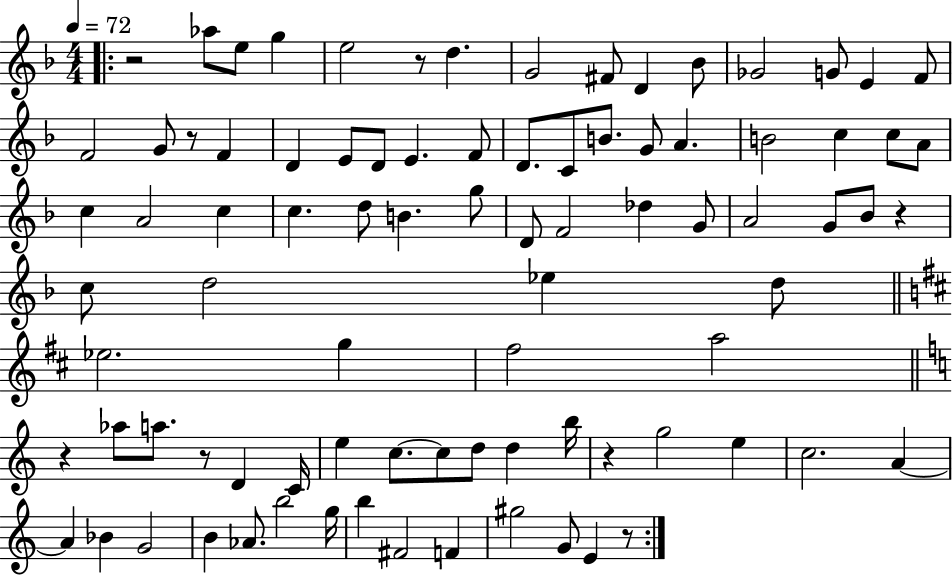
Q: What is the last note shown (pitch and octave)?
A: E4